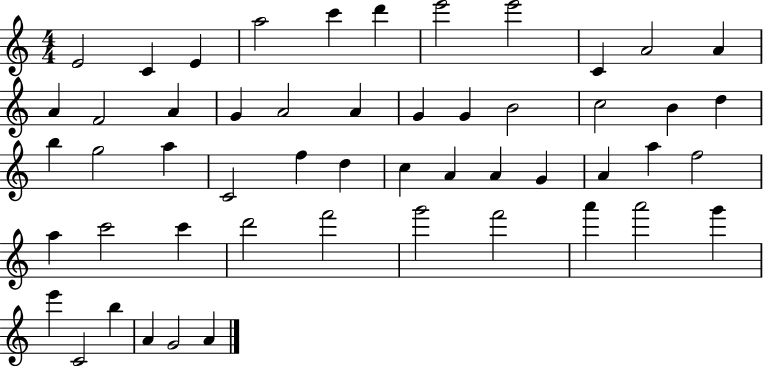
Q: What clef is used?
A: treble